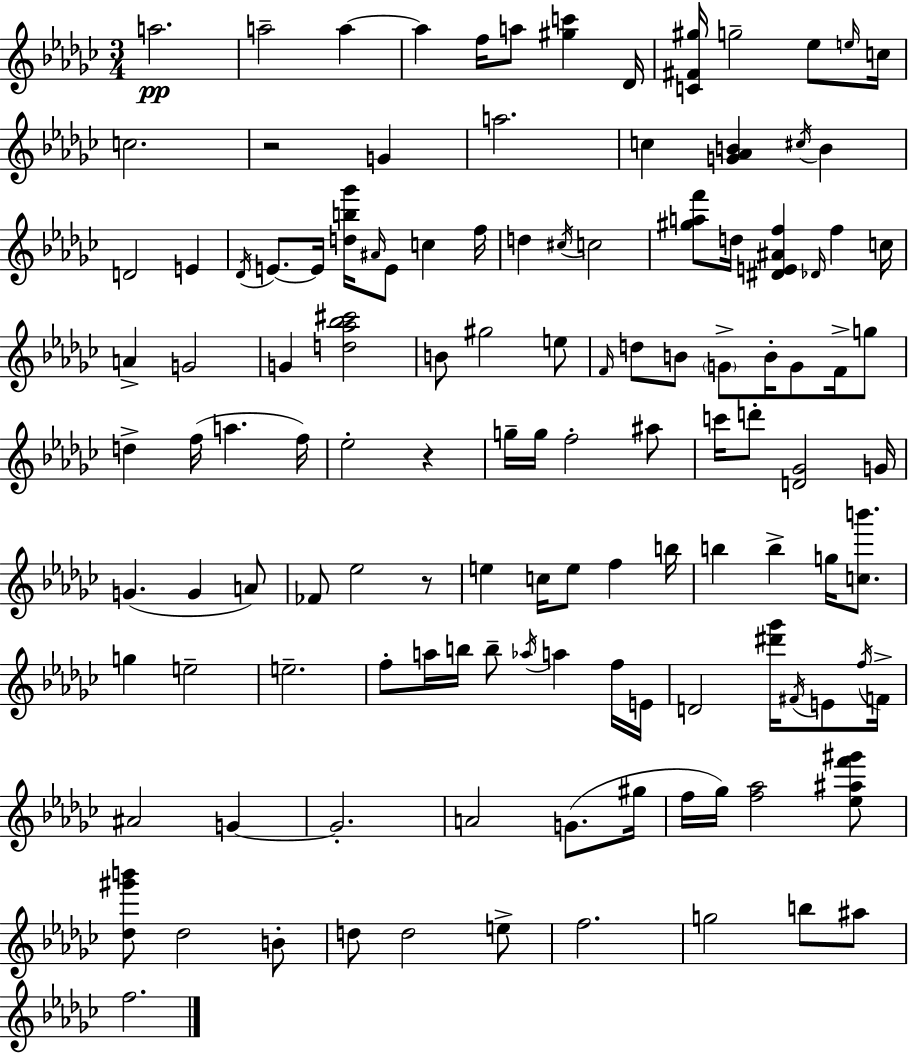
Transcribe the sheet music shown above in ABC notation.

X:1
T:
M:3/4
L:1/8
K:Ebm
!pp!=a6 | !tenuto!=a4 =a2- | =a2 f/2 =a [^g=c']2 D/2 | [=C^F^g]/2 !tenuto!=g4 e {=e/2} =c/2 |
=c6 | z4 =G2 | =a6 | =c2 [=GA=B]2 {/^c/2} =B2 |
=D4 =E2 | {/D/2} =E3/2- =E/2 [=d=bg']/2 {^A/2} =E =c2 f/2 | =d2 {/^c/2} =c4 | [^g=af'] =d/2 [^D=E^Af]2 {_D/2} f2 =c/2 |
!accent!=A2 =G4 | =G2 [=dab^c']4 | =B ^g4 =e | {F/2} =d =B !accent!=G .=B/2 =G !accent!F/2 =g |
!accent!=d2 (f/2 =a3 f/2) | .e4 z2 | !tenuto!=g/2 =g/2 .f4 ^a | =c'/2 .=d' [=DG]4 =G/2 |
(=G3 =G2 =A) | _F e4 z | =e2 =c/2 =e f2 =b/2 | =b2 !accent!=b2 =g/2 [=c=b']3/2 |
=g2 !tenuto!=e4 | !tenuto!=e6 | .f =a/2 =b/2 !tenuto!=b {/_a/2} =a2 f/2 =E/2 | =D4 [^d'g']/2 {/^F/2} =E {/=f/2} !accent!=F/2 |
^A4 =G2- | .=G6 | =A4 (=G3/2 ^g/2 | f/2 g/2) [fa]4 [e^af'^g'] |
[d^g'=b'] d4 .=B | =d =d4 !accent!=e | f6 | =g4 =b ^a |
f6 |]